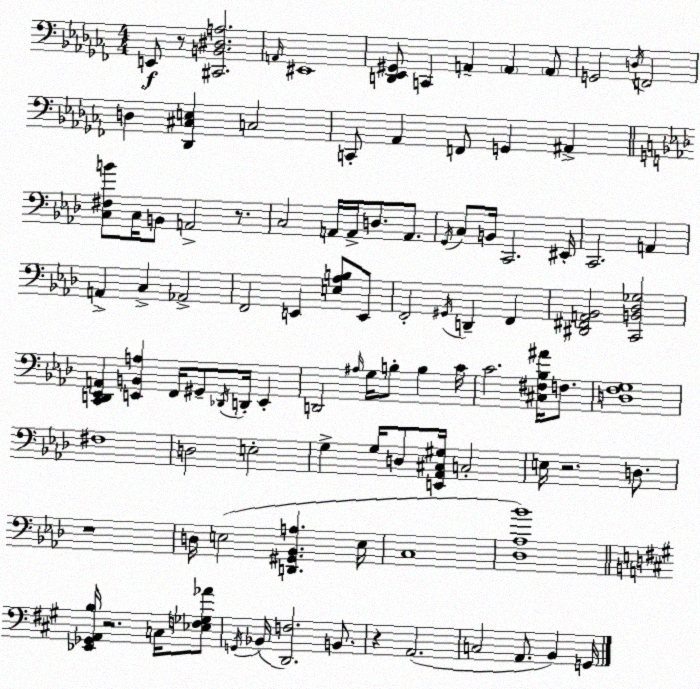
X:1
T:
M:4/4
L:1/8
K:Abm clef=bass
!f!=E,, z [^C,,=B,,^D,=A,]6 | {=A,,/2} ^E,,8 | [=D,,E,,^G,,] =C,,2 !tenuto!=A,,2 =A,,2 =A,, | =G,,4 {/=D,/2} =F,,4 |
=D,2 [_D,,^C,=E,]2 =C,4 | .=C,, A,,2 =F,, =G,,2 !accent!^A,,2 ||
K:Ab clef=bass
[C,^F,=B] C,/2 =B,, !accent!=A,,4 z3/2 | C,4 =A,,/2 !accent!=A,,/2 =D,3/2 =A,,3/2 | {/G,,/2} C, =B,,/2 C,,6 .^E,,/2 | C,,6 =A,,2 |
!accent!=A,,2 !accent!C,2 !accent!_A,,4 | F,,4 =E,,2 [=E,A,=B,] =E,, | .F,,4 {/^G,,/2} !tenuto!=D,,2 F,,2 | [^D,,^F,,=A,,B,,]4 [C,,=B,,_D,_G,]4 |
[C,,=D,,E,,=A,,]2 [=E,,=B,,=A,]2 F,,/2 !tenuto!^G,, {/_D,,/2} .=D,,/2 .=E,,2 | =D,,4 {^A,/2} G,/2 .=B, =B,2 C/2 | C6 [^C,^F,B,^A]/2 =F,3/2 | [=D,F,G,]8 |
^F,8 | =D,4 .=E,4 | !accent!G,2 G,/2 =D, [=E,,A,,^C,^G,]/2 .=C,4 | =E,/2 z6 =D,3/2 |
z8 | =D,/2 (=E,4 [=D,,^G,,B,,=A,]3 =E,/2 | C,8 | [D,A,B]8) ||
K:A clef=bass
[_E,,_G,,A,,B,]/2 z6 =C,/2 [_E,=F,_G,_A] | {/=G,,/2} (_B,,/2 [D,,=F,]6) =B,,3/2 | z2 (A,,6 | =C,4 A,,3/2 B,,2) =G,,/2 |]